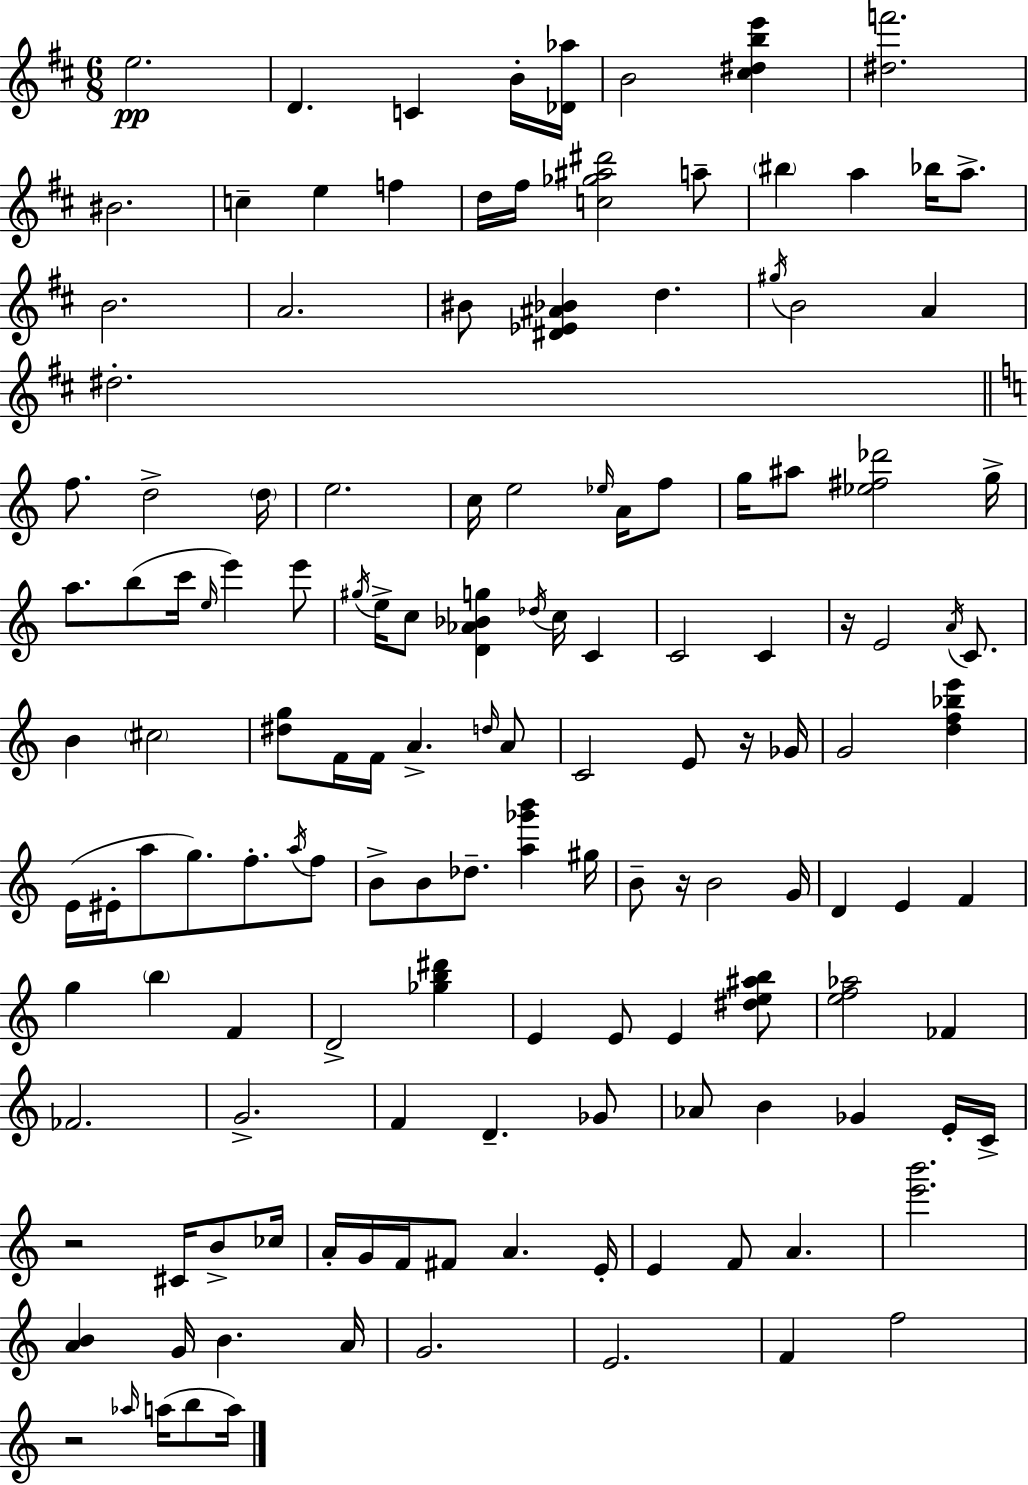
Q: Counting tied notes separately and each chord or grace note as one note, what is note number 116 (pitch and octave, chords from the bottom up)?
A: A4